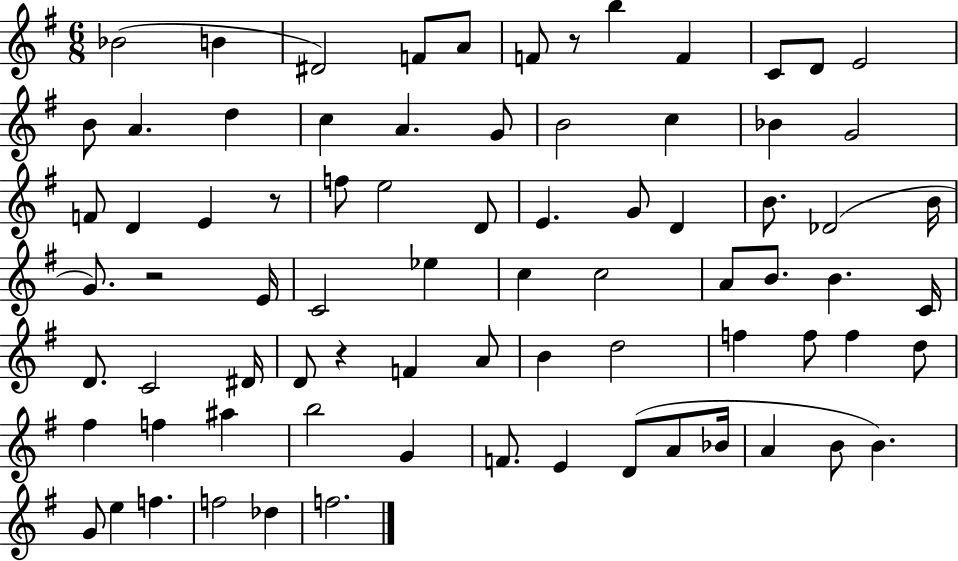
Bb4/h B4/q D#4/h F4/e A4/e F4/e R/e B5/q F4/q C4/e D4/e E4/h B4/e A4/q. D5/q C5/q A4/q. G4/e B4/h C5/q Bb4/q G4/h F4/e D4/q E4/q R/e F5/e E5/h D4/e E4/q. G4/e D4/q B4/e. Db4/h B4/s G4/e. R/h E4/s C4/h Eb5/q C5/q C5/h A4/e B4/e. B4/q. C4/s D4/e. C4/h D#4/s D4/e R/q F4/q A4/e B4/q D5/h F5/q F5/e F5/q D5/e F#5/q F5/q A#5/q B5/h G4/q F4/e. E4/q D4/e A4/e Bb4/s A4/q B4/e B4/q. G4/e E5/q F5/q. F5/h Db5/q F5/h.